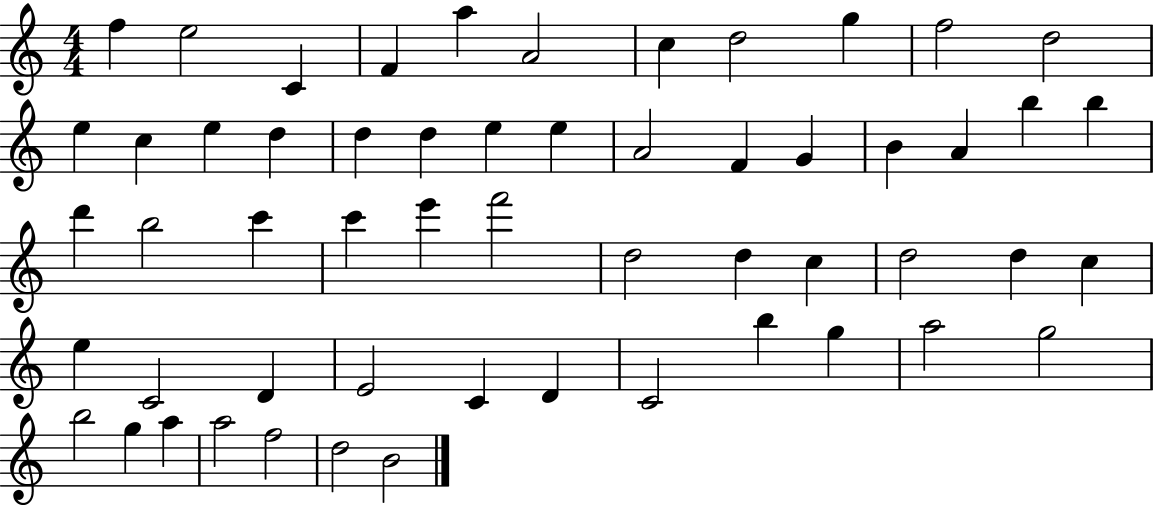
X:1
T:
M:4/4
L:1/8
K:C
f2 e4 C2 | F2 a2 A4 | c2 d4 g2 | f4 d4 |
e2 c2 e2 d2 | d2 d2 e2 e2 | A4 F2 G2 | B2 A2 b2 b2 |
d'2 b4 c'2 | c'2 e'2 f'4 | d4 d2 c2 | d4 d2 c2 |
e2 C4 D2 | E4 C2 D2 | C4 b2 g2 | a4 g4 |
b4 g2 a2 | a4 f4 | d4 B4 |]